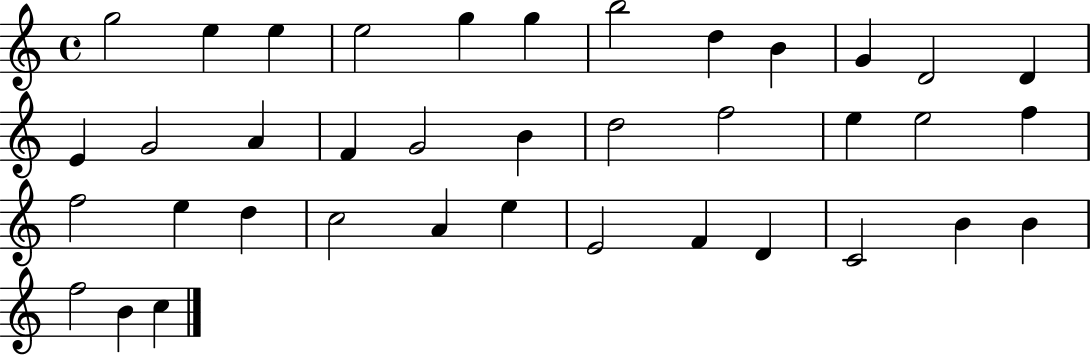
G5/h E5/q E5/q E5/h G5/q G5/q B5/h D5/q B4/q G4/q D4/h D4/q E4/q G4/h A4/q F4/q G4/h B4/q D5/h F5/h E5/q E5/h F5/q F5/h E5/q D5/q C5/h A4/q E5/q E4/h F4/q D4/q C4/h B4/q B4/q F5/h B4/q C5/q